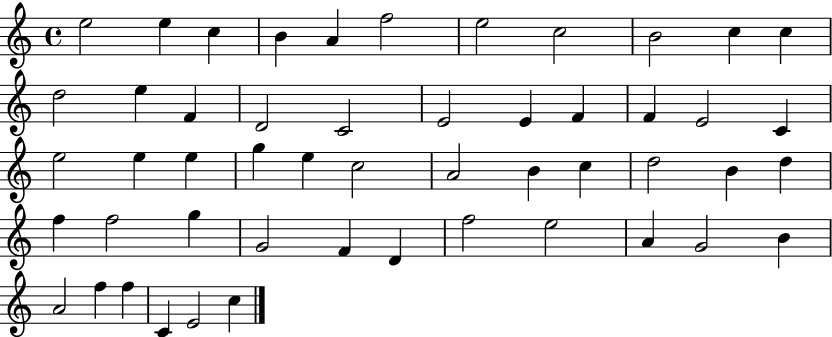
X:1
T:
M:C
L:1/8
K:C
e4 e2 c2 | B2 A2 f4 | e4 c4 | B4 c2 c2 |
d4 e2 F2 | D4 C4 | E4 E2 F2 | F2 E4 C2 |
e4 e2 e2 | g2 e2 c4 | A4 B2 c2 | d4 B2 d2 |
f2 f4 g2 | G4 F2 D2 | f4 e4 | A2 G4 B2 |
A4 f2 f2 | C2 E4 c2 |]